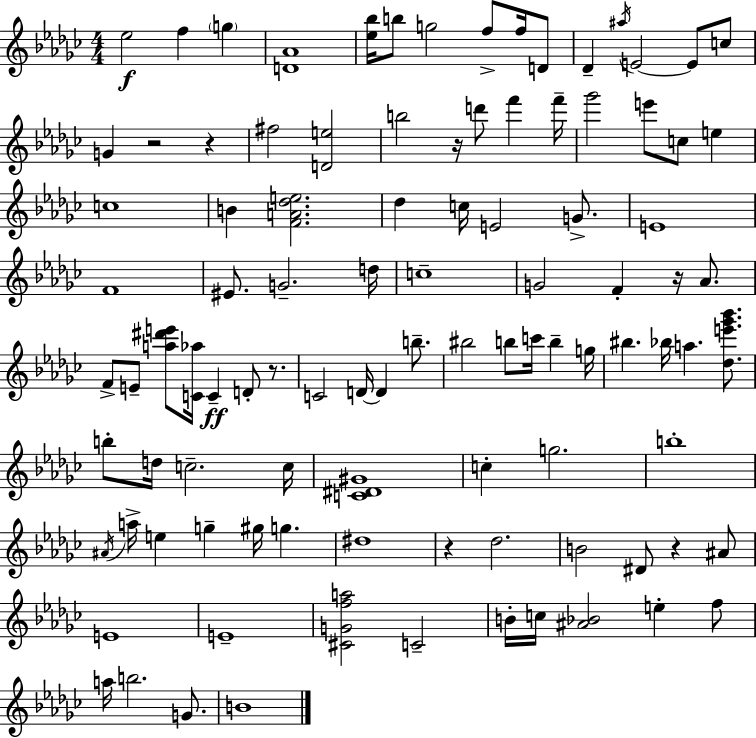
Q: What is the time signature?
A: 4/4